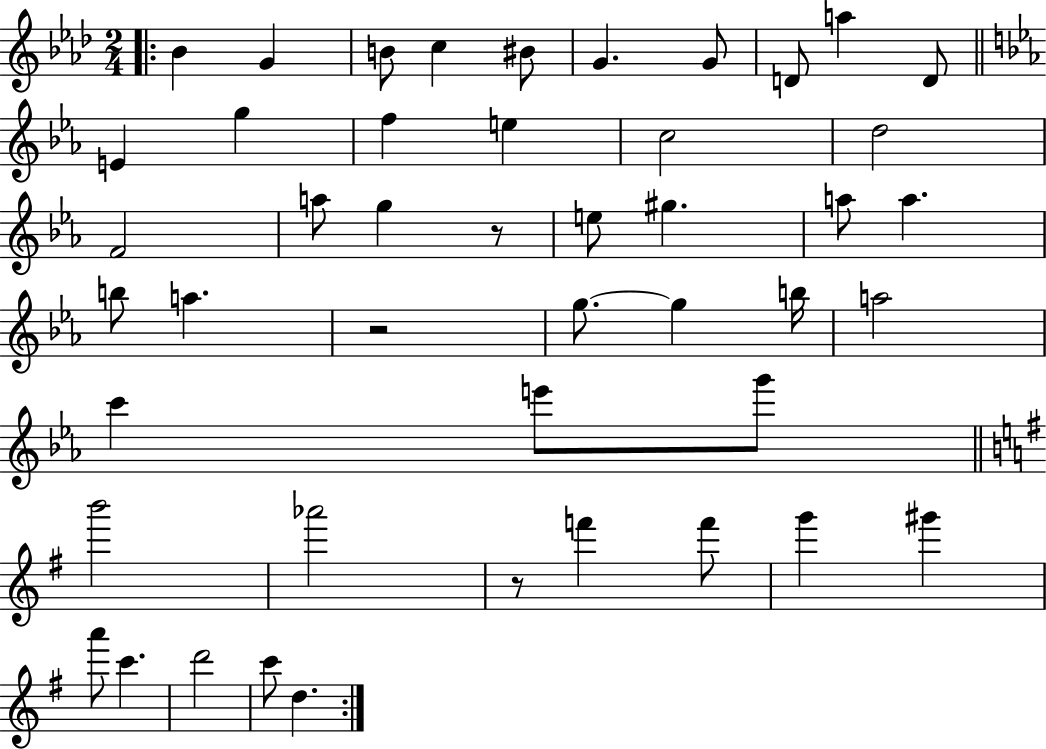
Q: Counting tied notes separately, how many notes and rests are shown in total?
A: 46